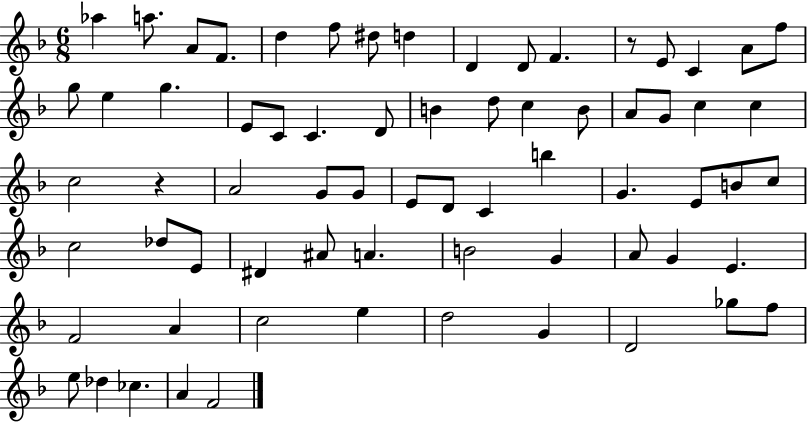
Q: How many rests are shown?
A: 2